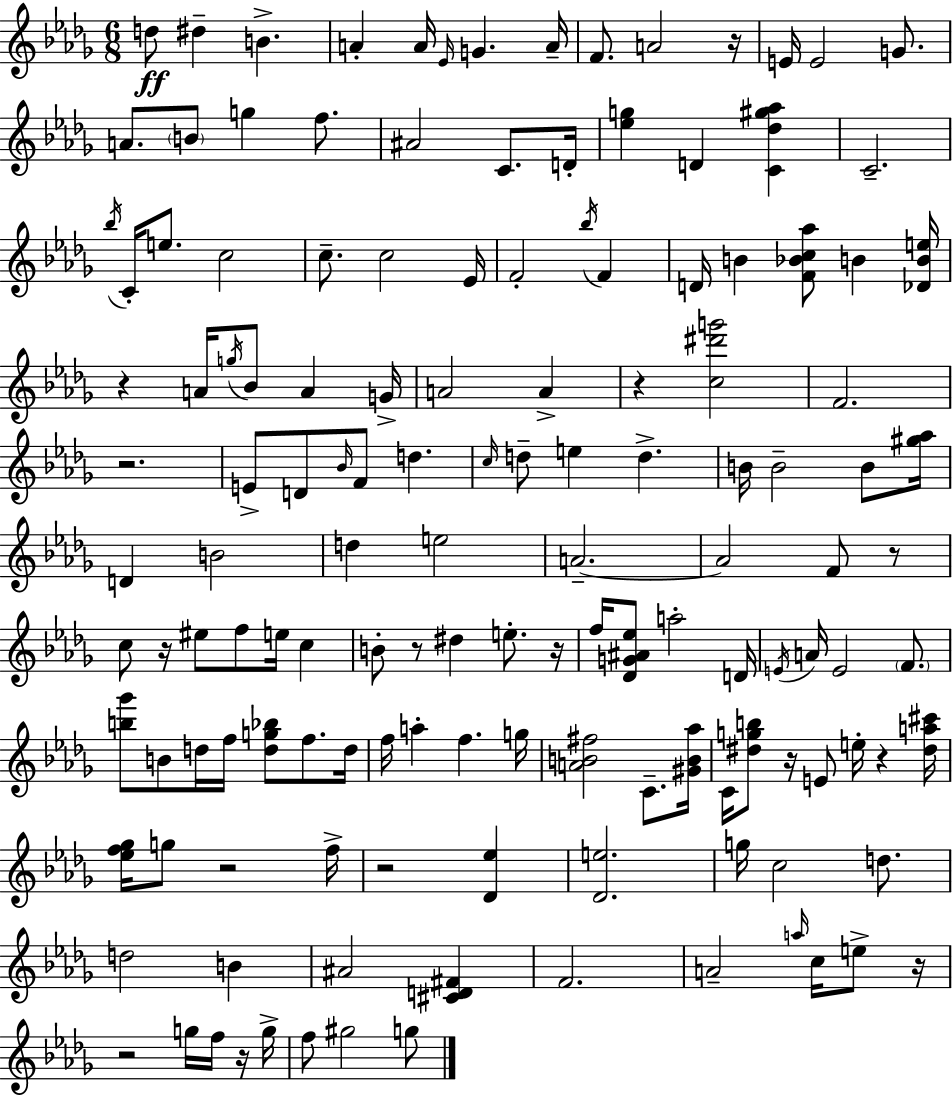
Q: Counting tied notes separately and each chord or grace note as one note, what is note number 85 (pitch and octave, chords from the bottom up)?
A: [B5,Gb6]